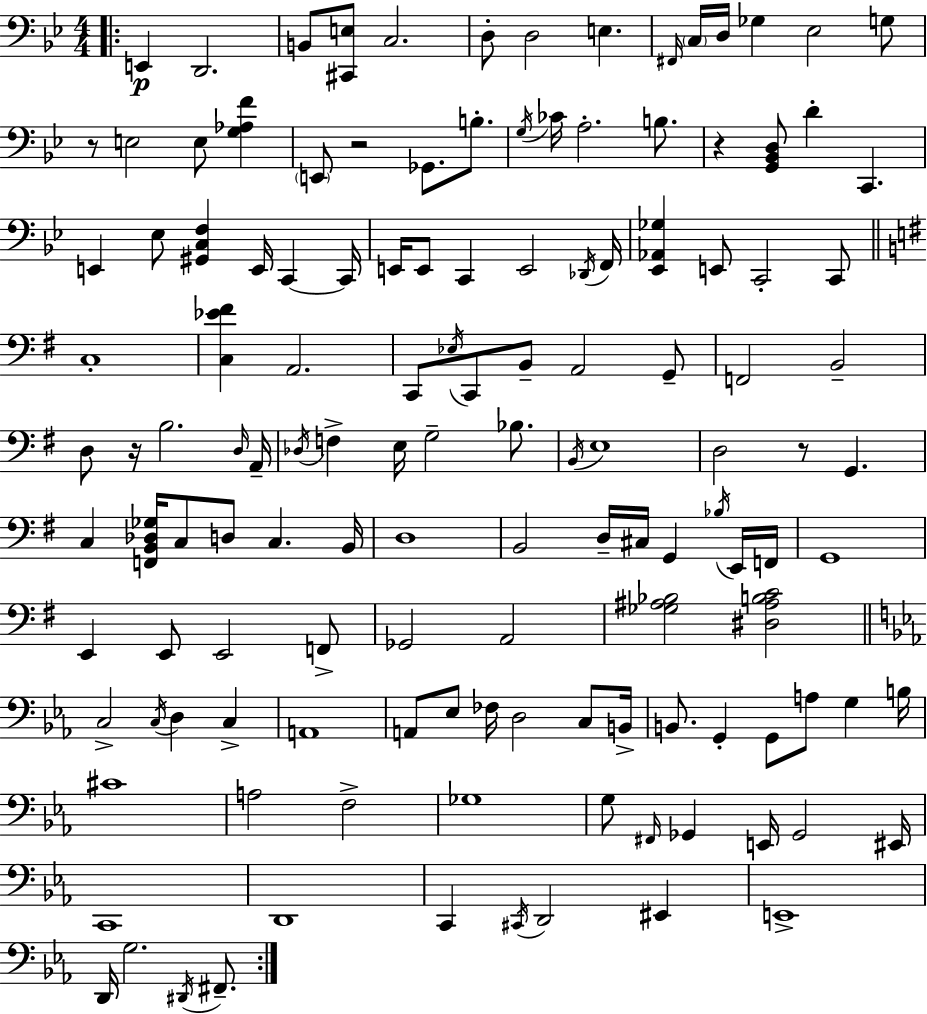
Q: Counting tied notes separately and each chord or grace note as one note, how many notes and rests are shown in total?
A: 133